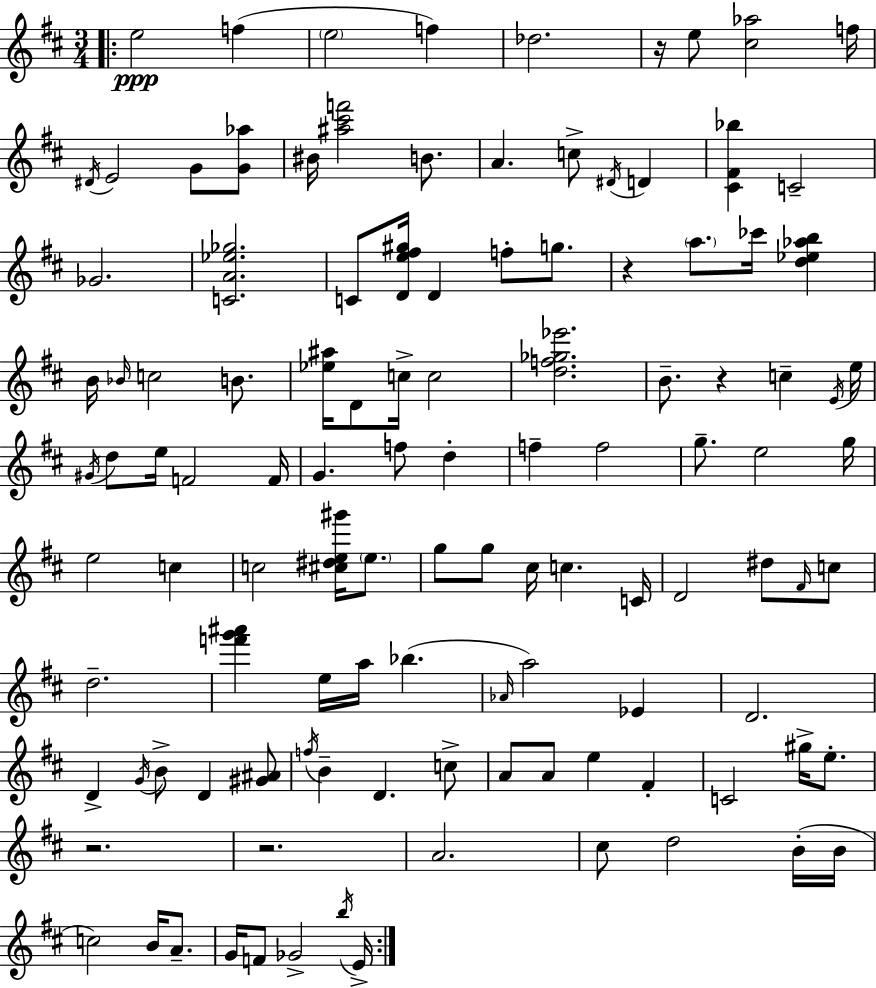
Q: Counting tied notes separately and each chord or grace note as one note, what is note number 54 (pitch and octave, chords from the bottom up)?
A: F5